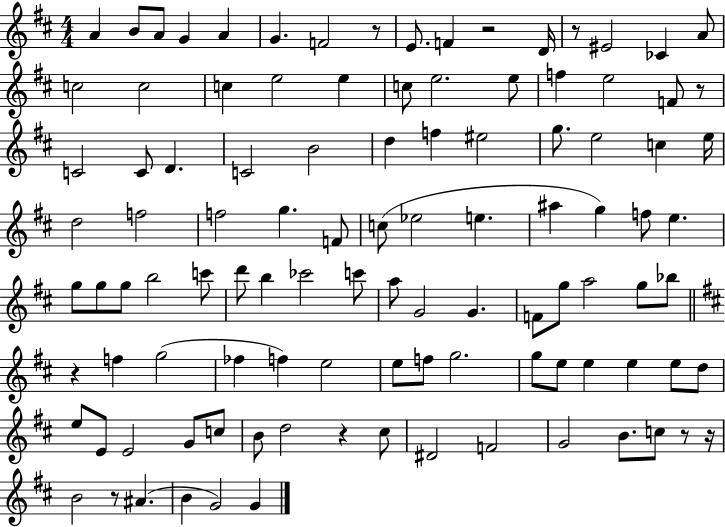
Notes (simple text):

A4/q B4/e A4/e G4/q A4/q G4/q. F4/h R/e E4/e. F4/q R/h D4/s R/e E#4/h Cb4/q A4/e C5/h C5/h C5/q E5/h E5/q C5/e E5/h. E5/e F5/q E5/h F4/e R/e C4/h C4/e D4/q. C4/h B4/h D5/q F5/q E#5/h G5/e. E5/h C5/q E5/s D5/h F5/h F5/h G5/q. F4/e C5/e Eb5/h E5/q. A#5/q G5/q F5/e E5/q. G5/e G5/e G5/e B5/h C6/e D6/e B5/q Cb6/h C6/e A5/e G4/h G4/q. F4/e G5/e A5/h G5/e Bb5/e R/q F5/q G5/h Fb5/q F5/q E5/h E5/e F5/e G5/h. G5/e E5/e E5/q E5/q E5/e D5/e E5/e E4/e E4/h G4/e C5/e B4/e D5/h R/q C#5/e D#4/h F4/h G4/h B4/e. C5/e R/e R/s B4/h R/e A#4/q. B4/q G4/h G4/q